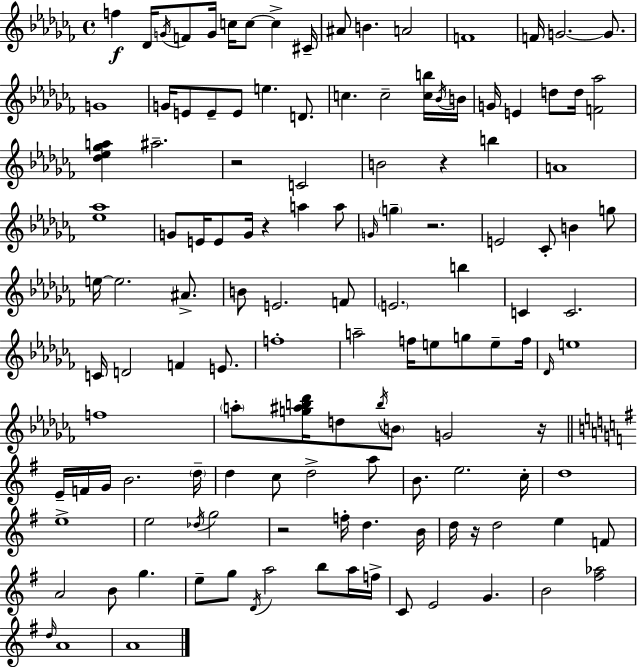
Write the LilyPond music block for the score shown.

{
  \clef treble
  \time 4/4
  \defaultTimeSignature
  \key aes \minor
  f''4\f des'16 \acciaccatura { g'16 } f'8 g'16 c''16 c''8~ c''4-> cis'16-- | ais'8 b'4. a'2 | f'1 | f'16 g'2.~ g'8. | \break g'1 | g'16 e'8 e'8-- e'8 e''4. d'8. | c''4. c''2-- <c'' b''>16 \acciaccatura { bes'16 } b'16 | g'16 e'4 d''8 d''16 <f' aes''>2 | \break <des'' ees'' ges'' a''>4 ais''2.-- | r2 c'2 | b'2 r4 b''4 | a'1 | \break <ees'' aes''>1 | g'8 e'16 e'8 g'16 r4 a''4 a''8 | \grace { g'16 } \parenthesize g''4-- r2. | e'2 ces'8-. b'4 g''8 | \break e''16~ e''2. ais'8.-> | b'8 e'2. f'8 | \parenthesize e'2. b''4 | c'4 c'2. | \break c'16 d'2 f'4 e'8. | f''1-. | a''2-- f''16 e''8 g''8 e''8-- f''16 | \grace { des'16 } e''1 | \break f''1 | \parenthesize a''8-. <g'' ais'' b'' des'''>16 d''8 \acciaccatura { b''16 } \parenthesize b'8 g'2 r16 | \bar "||" \break \key e \minor e'16-- f'16 g'16 b'2. \parenthesize d''16-- | d''4 c''8 d''2-> a''8 | b'8. e''2. c''16-. | d''1 | \break e''1-> | e''2 \acciaccatura { des''16 } g''2 | r2 f''16-. d''4. b'16 | d''16 r16 d''2 e''4 f'8 | \break a'2 b'8 g''4. | e''8-- g''8 \acciaccatura { d'16 } a''2 b''8 a''16 f''16-> | c'8 e'2 g'4. | b'2 <fis'' aes''>2 | \break \grace { d''16 } a'1 | a'1 | \bar "|."
}